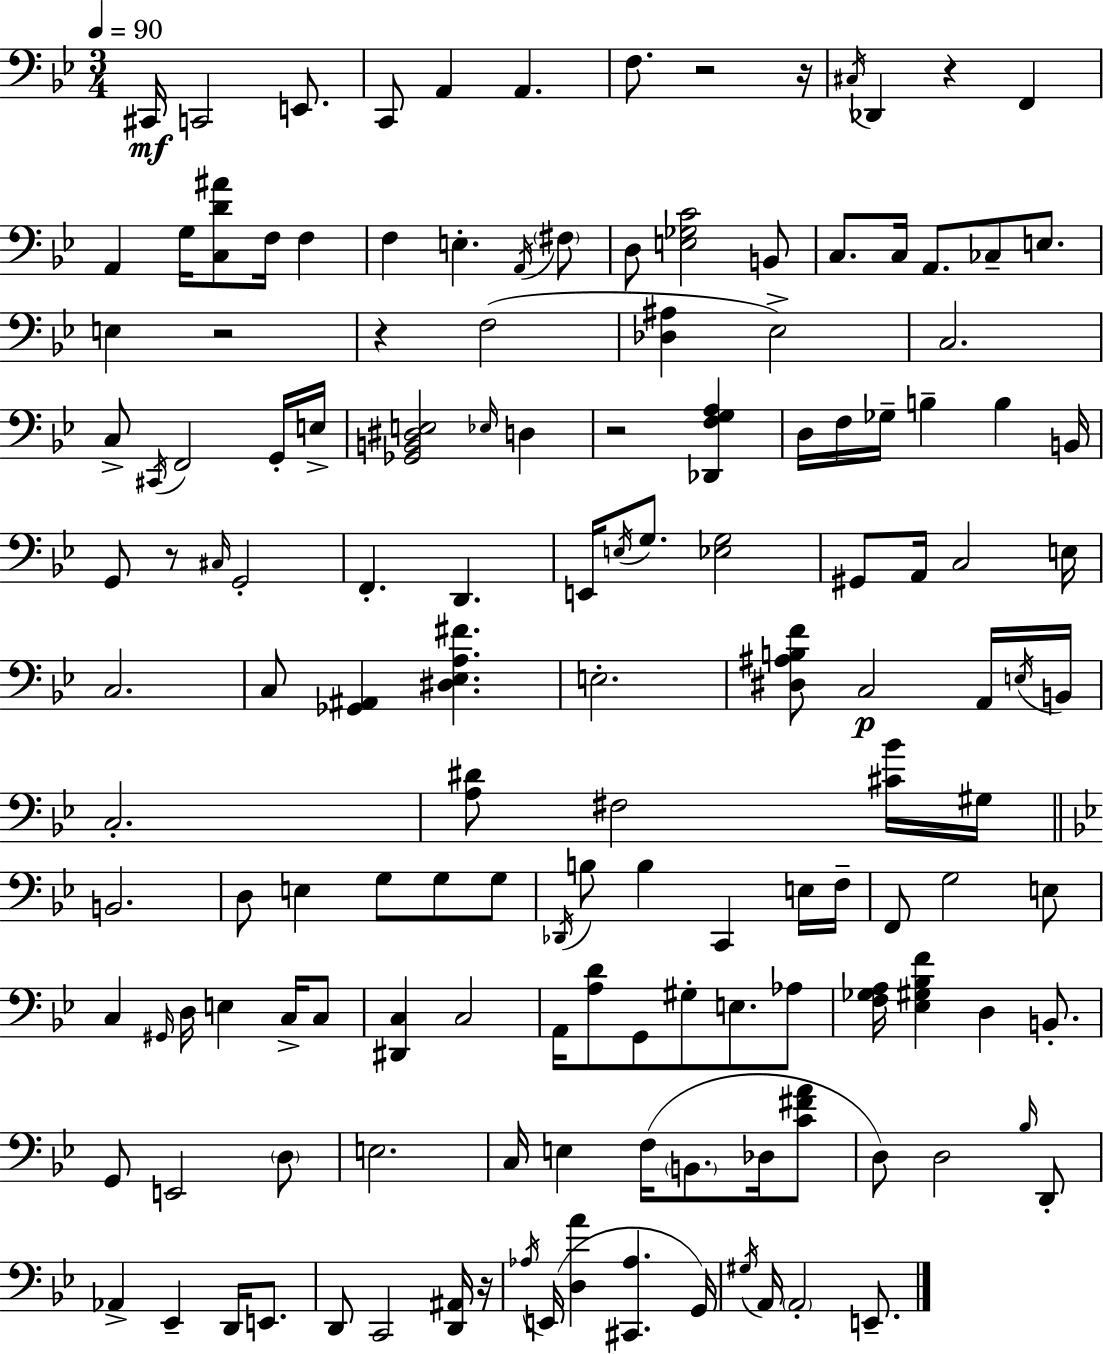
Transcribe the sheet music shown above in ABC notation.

X:1
T:
M:3/4
L:1/8
Q:1/4=90
K:Gm clef=bass
!mf!^C,,/2 =C,,4 =E,,3/2 | C,, A,,2 A,,3 | F,3/2 z4 z/2 | {/^C,/2} _D,,2 z2 F,,2 |
A,,2 G,/2 [C,D^A] F,/2 F,2 | F,2 .=E,3 {/A,,/2} ^F, | D, [=E,_G,C]4 =B,, | C,3/2 C,/2 A,,3/2 !tenuto!_C, =E,3/2 |
=E,2 z4 | z2 (F,4 | [_D,^A,]2 !accent!E,4) | C,6 |
!accent!C, {/^C,,/2} F,,4 .G,,/2 !accent!=E,/2 | [_G,,=B,,^D,=E,]4 {_E,/2} =D,2 | z4 [_D,,F,G,A,]2 | D,/2 F,/2 !tenuto!_G,/2 !tenuto!=B,2 =B,2 =B,,/2 |
G,, z {^C,/2} .G,,4 | .F,,3 D,,3 | =E,,/2 {/=E,/2} G,3/2 [_E,G,]4 | ^G,, A,,/2 C,4 =E,/2 |
C,6 | C, [_G,,^A,,]2 [^D,E,=A,^F]3 | .=E,6 | [^D,^A,=B,F] !p!C,4 =A,,/2 {/=E,/2} =B,,/2 |
.C,6 | [A,^D] ^F,4 [^CB]/2 ^G,/2 ||
K:Gm clef=bass
=B,,6 | D, =E,2 G, G, G, | {/_D,,/2} =B, =B,2 C,,2 =E,/2 !tenuto!F,/2 | F,, G,4 =E, |
C,2 {^G,,/2} D,/2 =E,2 !accent!C,/2 C, | [^D,,C,]2 C,4 | A,,/2 [A,D] G,, .^G, =E,3/2 _A, | [F,_G,A,]/2 [E,^G,B,F]2 D,2 .=B,,3/2 |
G,, =E,,4 D, | =E,6 | C,/2 =E,2 (F,/2 =B,,3/2 _D,/2 [C^FA] | D,) D,4 {B,/2} .D,, |
!accent!_A,,2 !tenuto!E,,2 D,,/2 =E,,3/2 | D,, C,,4 [D,,^A,,]/2 z/2 | {/_A,/2} (=E,,/2 [D,=A]2 [^C,,_A,]3 G,,/2) | {/^G,/2} A,,/2 .A,,4 !tenuto!=E,,3/2 |]